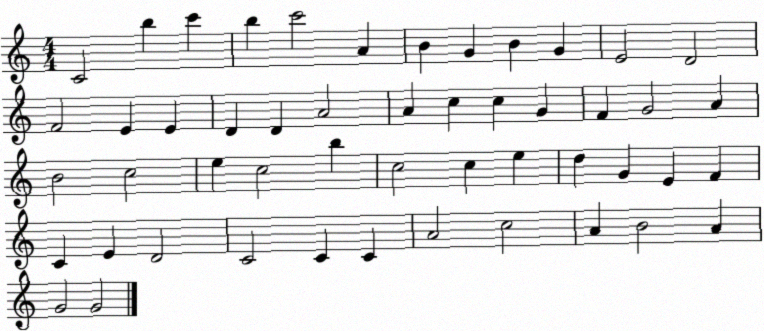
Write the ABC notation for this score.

X:1
T:
M:4/4
L:1/8
K:C
C4 b2 c'2 | b2 c'4 A2 | B2 G2 B2 G2 | E4 D4 |
F4 E2 E2 | D2 D2 A4 | A2 c2 c2 G2 | F2 G4 A2 |
B4 c4 | e2 c4 b2 | c4 c2 e2 | d2 G2 E2 F2 |
C2 E2 D4 | C4 C2 C2 | A4 c4 | A2 B4 A2 |
G4 G4 |]